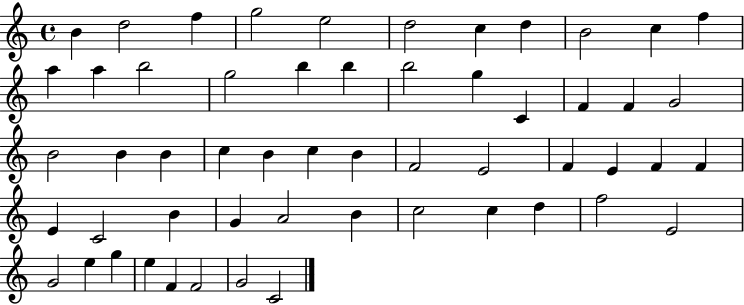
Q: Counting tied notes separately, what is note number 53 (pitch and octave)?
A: F4